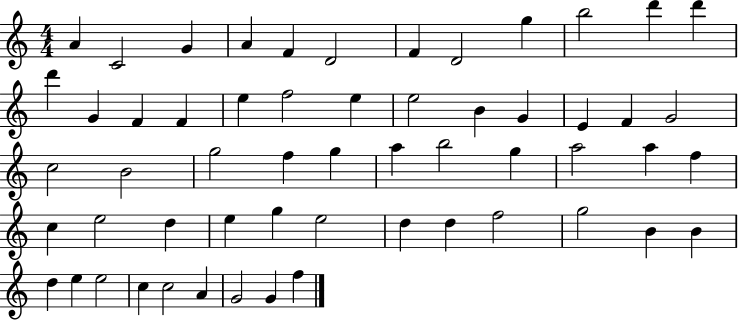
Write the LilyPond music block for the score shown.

{
  \clef treble
  \numericTimeSignature
  \time 4/4
  \key c \major
  a'4 c'2 g'4 | a'4 f'4 d'2 | f'4 d'2 g''4 | b''2 d'''4 d'''4 | \break d'''4 g'4 f'4 f'4 | e''4 f''2 e''4 | e''2 b'4 g'4 | e'4 f'4 g'2 | \break c''2 b'2 | g''2 f''4 g''4 | a''4 b''2 g''4 | a''2 a''4 f''4 | \break c''4 e''2 d''4 | e''4 g''4 e''2 | d''4 d''4 f''2 | g''2 b'4 b'4 | \break d''4 e''4 e''2 | c''4 c''2 a'4 | g'2 g'4 f''4 | \bar "|."
}